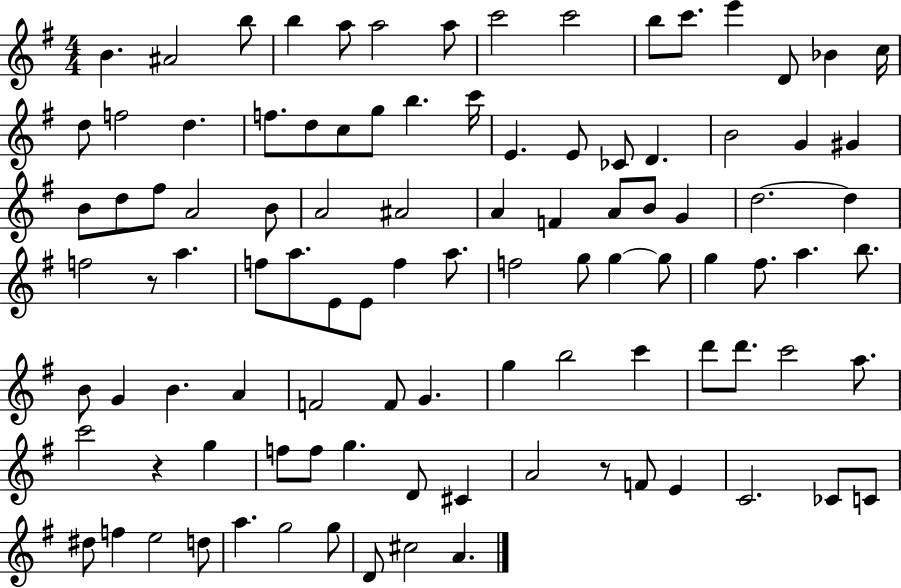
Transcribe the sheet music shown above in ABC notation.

X:1
T:
M:4/4
L:1/8
K:G
B3 ^A4 b | b2 a a4 a | c'4 c'4 | b c'3/2 e'2 D _B2 c/2 |
d =f4 d3 | =f3/2 d c g b3 c'/2 | E3 E _C D3 | B4 G2 ^G2 |
B d f A4 B | A4 ^A4 | A2 =F2 A B G2 | d6- d2 |
=f4 z a3 | =f a3/2 E E =f2 a3/2 | =f4 g g2- g | g2 f3/2 a3 b3/2 |
B G2 B3 A2 | =F4 =F G3 | g2 b4 c'2 | d' d'3/2 c'4 a3/2 |
c'4 z2 g2 | =f =f g3 D ^C2 | A4 z =F E2 | C6 _C =C |
^d =f2 e4 =d | a3 g4 g | D ^c4 A3 |]